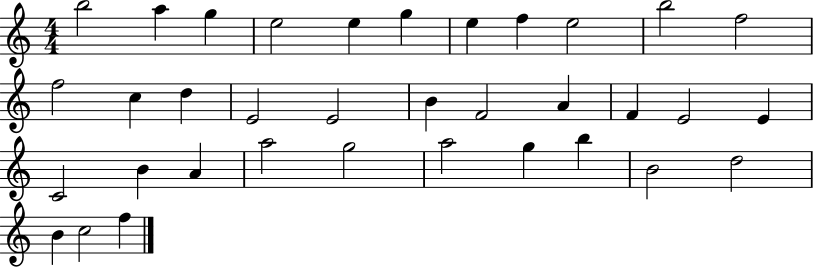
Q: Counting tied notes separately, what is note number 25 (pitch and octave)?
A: A4